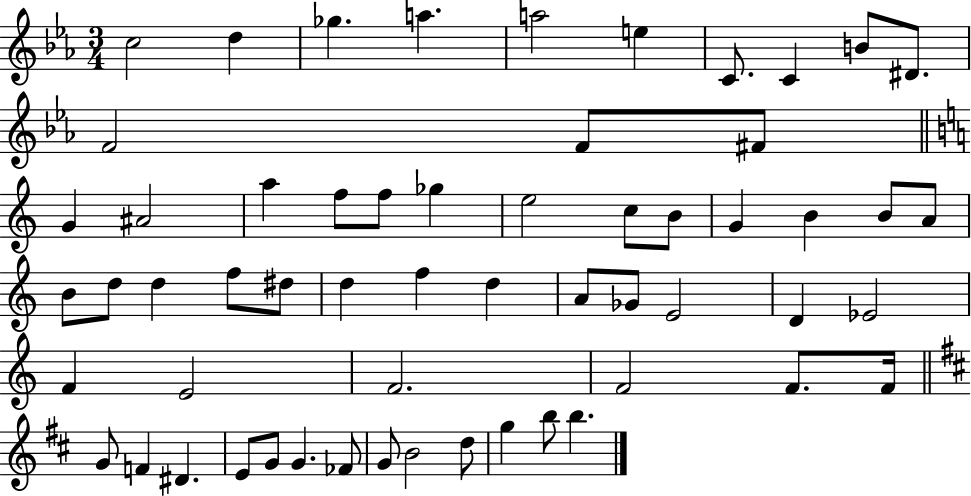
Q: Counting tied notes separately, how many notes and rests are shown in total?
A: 58